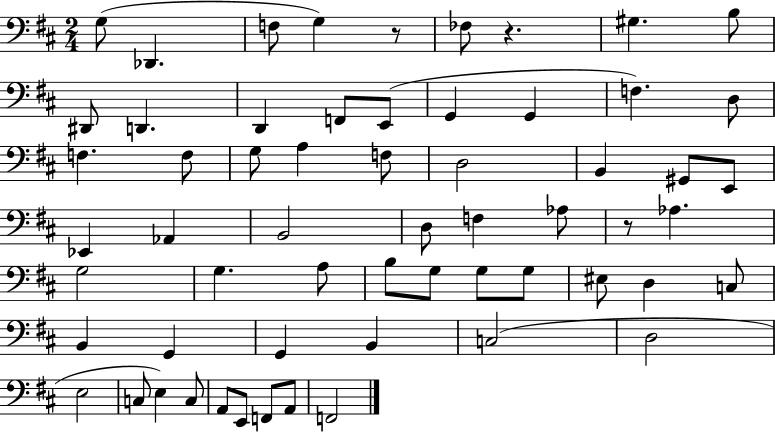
X:1
T:
M:2/4
L:1/8
K:D clef=bass
(G, _D,,3 | =F, G,2) z | _F, z3 | ^G,3 B, |
^D,, =D,,3 | D,,2 =F,, (E,, | G,,2 G,,2 | =F,3) D, |
=F,3 =F, | G, A,2 =F, | D,4 | B,,2 ^G,, E,, |
_E,,2 _A,,2 | B,,4 | D, =F,2 _A, | z _A,3 |
G,4 | G,3 A, | B, G, G, G, | ^E, D,2 =C, |
B,,2 G,,2 | G,,2 B,,2 | (=C,4 | D,4 |
E,4 | =C, E,2) =C, | A,, E,, =F,, A,, | =F,,4 |]